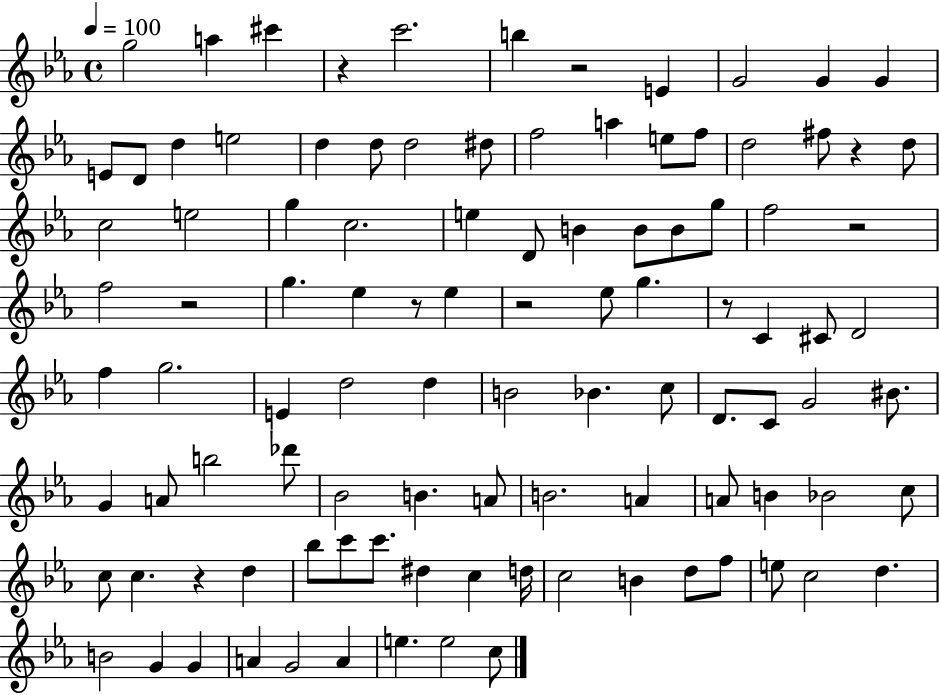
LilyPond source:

{
  \clef treble
  \time 4/4
  \defaultTimeSignature
  \key ees \major
  \tempo 4 = 100
  g''2 a''4 cis'''4 | r4 c'''2. | b''4 r2 e'4 | g'2 g'4 g'4 | \break e'8 d'8 d''4 e''2 | d''4 d''8 d''2 dis''8 | f''2 a''4 e''8 f''8 | d''2 fis''8 r4 d''8 | \break c''2 e''2 | g''4 c''2. | e''4 d'8 b'4 b'8 b'8 g''8 | f''2 r2 | \break f''2 r2 | g''4. ees''4 r8 ees''4 | r2 ees''8 g''4. | r8 c'4 cis'8 d'2 | \break f''4 g''2. | e'4 d''2 d''4 | b'2 bes'4. c''8 | d'8. c'8 g'2 bis'8. | \break g'4 a'8 b''2 des'''8 | bes'2 b'4. a'8 | b'2. a'4 | a'8 b'4 bes'2 c''8 | \break c''8 c''4. r4 d''4 | bes''8 c'''8 c'''8. dis''4 c''4 d''16 | c''2 b'4 d''8 f''8 | e''8 c''2 d''4. | \break b'2 g'4 g'4 | a'4 g'2 a'4 | e''4. e''2 c''8 | \bar "|."
}